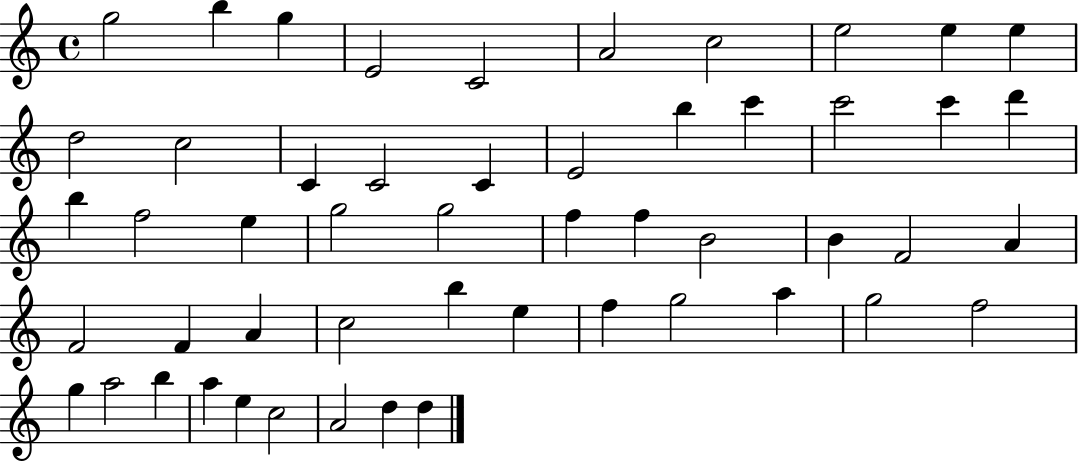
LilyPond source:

{
  \clef treble
  \time 4/4
  \defaultTimeSignature
  \key c \major
  g''2 b''4 g''4 | e'2 c'2 | a'2 c''2 | e''2 e''4 e''4 | \break d''2 c''2 | c'4 c'2 c'4 | e'2 b''4 c'''4 | c'''2 c'''4 d'''4 | \break b''4 f''2 e''4 | g''2 g''2 | f''4 f''4 b'2 | b'4 f'2 a'4 | \break f'2 f'4 a'4 | c''2 b''4 e''4 | f''4 g''2 a''4 | g''2 f''2 | \break g''4 a''2 b''4 | a''4 e''4 c''2 | a'2 d''4 d''4 | \bar "|."
}